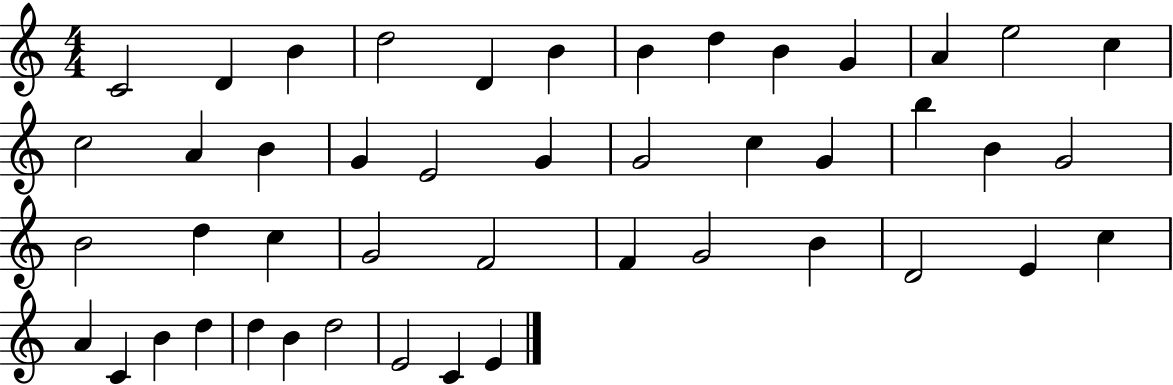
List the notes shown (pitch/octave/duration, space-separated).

C4/h D4/q B4/q D5/h D4/q B4/q B4/q D5/q B4/q G4/q A4/q E5/h C5/q C5/h A4/q B4/q G4/q E4/h G4/q G4/h C5/q G4/q B5/q B4/q G4/h B4/h D5/q C5/q G4/h F4/h F4/q G4/h B4/q D4/h E4/q C5/q A4/q C4/q B4/q D5/q D5/q B4/q D5/h E4/h C4/q E4/q